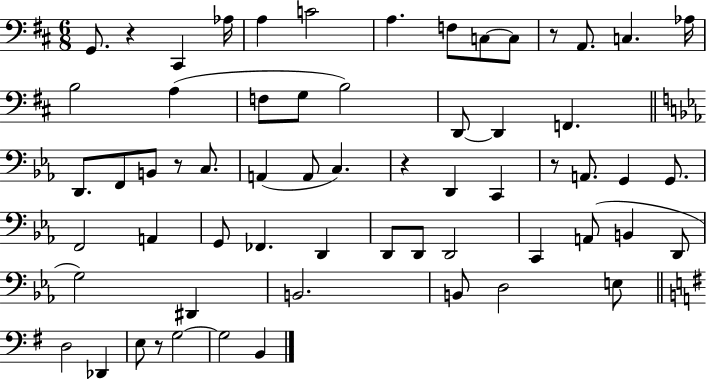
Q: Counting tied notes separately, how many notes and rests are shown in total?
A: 62